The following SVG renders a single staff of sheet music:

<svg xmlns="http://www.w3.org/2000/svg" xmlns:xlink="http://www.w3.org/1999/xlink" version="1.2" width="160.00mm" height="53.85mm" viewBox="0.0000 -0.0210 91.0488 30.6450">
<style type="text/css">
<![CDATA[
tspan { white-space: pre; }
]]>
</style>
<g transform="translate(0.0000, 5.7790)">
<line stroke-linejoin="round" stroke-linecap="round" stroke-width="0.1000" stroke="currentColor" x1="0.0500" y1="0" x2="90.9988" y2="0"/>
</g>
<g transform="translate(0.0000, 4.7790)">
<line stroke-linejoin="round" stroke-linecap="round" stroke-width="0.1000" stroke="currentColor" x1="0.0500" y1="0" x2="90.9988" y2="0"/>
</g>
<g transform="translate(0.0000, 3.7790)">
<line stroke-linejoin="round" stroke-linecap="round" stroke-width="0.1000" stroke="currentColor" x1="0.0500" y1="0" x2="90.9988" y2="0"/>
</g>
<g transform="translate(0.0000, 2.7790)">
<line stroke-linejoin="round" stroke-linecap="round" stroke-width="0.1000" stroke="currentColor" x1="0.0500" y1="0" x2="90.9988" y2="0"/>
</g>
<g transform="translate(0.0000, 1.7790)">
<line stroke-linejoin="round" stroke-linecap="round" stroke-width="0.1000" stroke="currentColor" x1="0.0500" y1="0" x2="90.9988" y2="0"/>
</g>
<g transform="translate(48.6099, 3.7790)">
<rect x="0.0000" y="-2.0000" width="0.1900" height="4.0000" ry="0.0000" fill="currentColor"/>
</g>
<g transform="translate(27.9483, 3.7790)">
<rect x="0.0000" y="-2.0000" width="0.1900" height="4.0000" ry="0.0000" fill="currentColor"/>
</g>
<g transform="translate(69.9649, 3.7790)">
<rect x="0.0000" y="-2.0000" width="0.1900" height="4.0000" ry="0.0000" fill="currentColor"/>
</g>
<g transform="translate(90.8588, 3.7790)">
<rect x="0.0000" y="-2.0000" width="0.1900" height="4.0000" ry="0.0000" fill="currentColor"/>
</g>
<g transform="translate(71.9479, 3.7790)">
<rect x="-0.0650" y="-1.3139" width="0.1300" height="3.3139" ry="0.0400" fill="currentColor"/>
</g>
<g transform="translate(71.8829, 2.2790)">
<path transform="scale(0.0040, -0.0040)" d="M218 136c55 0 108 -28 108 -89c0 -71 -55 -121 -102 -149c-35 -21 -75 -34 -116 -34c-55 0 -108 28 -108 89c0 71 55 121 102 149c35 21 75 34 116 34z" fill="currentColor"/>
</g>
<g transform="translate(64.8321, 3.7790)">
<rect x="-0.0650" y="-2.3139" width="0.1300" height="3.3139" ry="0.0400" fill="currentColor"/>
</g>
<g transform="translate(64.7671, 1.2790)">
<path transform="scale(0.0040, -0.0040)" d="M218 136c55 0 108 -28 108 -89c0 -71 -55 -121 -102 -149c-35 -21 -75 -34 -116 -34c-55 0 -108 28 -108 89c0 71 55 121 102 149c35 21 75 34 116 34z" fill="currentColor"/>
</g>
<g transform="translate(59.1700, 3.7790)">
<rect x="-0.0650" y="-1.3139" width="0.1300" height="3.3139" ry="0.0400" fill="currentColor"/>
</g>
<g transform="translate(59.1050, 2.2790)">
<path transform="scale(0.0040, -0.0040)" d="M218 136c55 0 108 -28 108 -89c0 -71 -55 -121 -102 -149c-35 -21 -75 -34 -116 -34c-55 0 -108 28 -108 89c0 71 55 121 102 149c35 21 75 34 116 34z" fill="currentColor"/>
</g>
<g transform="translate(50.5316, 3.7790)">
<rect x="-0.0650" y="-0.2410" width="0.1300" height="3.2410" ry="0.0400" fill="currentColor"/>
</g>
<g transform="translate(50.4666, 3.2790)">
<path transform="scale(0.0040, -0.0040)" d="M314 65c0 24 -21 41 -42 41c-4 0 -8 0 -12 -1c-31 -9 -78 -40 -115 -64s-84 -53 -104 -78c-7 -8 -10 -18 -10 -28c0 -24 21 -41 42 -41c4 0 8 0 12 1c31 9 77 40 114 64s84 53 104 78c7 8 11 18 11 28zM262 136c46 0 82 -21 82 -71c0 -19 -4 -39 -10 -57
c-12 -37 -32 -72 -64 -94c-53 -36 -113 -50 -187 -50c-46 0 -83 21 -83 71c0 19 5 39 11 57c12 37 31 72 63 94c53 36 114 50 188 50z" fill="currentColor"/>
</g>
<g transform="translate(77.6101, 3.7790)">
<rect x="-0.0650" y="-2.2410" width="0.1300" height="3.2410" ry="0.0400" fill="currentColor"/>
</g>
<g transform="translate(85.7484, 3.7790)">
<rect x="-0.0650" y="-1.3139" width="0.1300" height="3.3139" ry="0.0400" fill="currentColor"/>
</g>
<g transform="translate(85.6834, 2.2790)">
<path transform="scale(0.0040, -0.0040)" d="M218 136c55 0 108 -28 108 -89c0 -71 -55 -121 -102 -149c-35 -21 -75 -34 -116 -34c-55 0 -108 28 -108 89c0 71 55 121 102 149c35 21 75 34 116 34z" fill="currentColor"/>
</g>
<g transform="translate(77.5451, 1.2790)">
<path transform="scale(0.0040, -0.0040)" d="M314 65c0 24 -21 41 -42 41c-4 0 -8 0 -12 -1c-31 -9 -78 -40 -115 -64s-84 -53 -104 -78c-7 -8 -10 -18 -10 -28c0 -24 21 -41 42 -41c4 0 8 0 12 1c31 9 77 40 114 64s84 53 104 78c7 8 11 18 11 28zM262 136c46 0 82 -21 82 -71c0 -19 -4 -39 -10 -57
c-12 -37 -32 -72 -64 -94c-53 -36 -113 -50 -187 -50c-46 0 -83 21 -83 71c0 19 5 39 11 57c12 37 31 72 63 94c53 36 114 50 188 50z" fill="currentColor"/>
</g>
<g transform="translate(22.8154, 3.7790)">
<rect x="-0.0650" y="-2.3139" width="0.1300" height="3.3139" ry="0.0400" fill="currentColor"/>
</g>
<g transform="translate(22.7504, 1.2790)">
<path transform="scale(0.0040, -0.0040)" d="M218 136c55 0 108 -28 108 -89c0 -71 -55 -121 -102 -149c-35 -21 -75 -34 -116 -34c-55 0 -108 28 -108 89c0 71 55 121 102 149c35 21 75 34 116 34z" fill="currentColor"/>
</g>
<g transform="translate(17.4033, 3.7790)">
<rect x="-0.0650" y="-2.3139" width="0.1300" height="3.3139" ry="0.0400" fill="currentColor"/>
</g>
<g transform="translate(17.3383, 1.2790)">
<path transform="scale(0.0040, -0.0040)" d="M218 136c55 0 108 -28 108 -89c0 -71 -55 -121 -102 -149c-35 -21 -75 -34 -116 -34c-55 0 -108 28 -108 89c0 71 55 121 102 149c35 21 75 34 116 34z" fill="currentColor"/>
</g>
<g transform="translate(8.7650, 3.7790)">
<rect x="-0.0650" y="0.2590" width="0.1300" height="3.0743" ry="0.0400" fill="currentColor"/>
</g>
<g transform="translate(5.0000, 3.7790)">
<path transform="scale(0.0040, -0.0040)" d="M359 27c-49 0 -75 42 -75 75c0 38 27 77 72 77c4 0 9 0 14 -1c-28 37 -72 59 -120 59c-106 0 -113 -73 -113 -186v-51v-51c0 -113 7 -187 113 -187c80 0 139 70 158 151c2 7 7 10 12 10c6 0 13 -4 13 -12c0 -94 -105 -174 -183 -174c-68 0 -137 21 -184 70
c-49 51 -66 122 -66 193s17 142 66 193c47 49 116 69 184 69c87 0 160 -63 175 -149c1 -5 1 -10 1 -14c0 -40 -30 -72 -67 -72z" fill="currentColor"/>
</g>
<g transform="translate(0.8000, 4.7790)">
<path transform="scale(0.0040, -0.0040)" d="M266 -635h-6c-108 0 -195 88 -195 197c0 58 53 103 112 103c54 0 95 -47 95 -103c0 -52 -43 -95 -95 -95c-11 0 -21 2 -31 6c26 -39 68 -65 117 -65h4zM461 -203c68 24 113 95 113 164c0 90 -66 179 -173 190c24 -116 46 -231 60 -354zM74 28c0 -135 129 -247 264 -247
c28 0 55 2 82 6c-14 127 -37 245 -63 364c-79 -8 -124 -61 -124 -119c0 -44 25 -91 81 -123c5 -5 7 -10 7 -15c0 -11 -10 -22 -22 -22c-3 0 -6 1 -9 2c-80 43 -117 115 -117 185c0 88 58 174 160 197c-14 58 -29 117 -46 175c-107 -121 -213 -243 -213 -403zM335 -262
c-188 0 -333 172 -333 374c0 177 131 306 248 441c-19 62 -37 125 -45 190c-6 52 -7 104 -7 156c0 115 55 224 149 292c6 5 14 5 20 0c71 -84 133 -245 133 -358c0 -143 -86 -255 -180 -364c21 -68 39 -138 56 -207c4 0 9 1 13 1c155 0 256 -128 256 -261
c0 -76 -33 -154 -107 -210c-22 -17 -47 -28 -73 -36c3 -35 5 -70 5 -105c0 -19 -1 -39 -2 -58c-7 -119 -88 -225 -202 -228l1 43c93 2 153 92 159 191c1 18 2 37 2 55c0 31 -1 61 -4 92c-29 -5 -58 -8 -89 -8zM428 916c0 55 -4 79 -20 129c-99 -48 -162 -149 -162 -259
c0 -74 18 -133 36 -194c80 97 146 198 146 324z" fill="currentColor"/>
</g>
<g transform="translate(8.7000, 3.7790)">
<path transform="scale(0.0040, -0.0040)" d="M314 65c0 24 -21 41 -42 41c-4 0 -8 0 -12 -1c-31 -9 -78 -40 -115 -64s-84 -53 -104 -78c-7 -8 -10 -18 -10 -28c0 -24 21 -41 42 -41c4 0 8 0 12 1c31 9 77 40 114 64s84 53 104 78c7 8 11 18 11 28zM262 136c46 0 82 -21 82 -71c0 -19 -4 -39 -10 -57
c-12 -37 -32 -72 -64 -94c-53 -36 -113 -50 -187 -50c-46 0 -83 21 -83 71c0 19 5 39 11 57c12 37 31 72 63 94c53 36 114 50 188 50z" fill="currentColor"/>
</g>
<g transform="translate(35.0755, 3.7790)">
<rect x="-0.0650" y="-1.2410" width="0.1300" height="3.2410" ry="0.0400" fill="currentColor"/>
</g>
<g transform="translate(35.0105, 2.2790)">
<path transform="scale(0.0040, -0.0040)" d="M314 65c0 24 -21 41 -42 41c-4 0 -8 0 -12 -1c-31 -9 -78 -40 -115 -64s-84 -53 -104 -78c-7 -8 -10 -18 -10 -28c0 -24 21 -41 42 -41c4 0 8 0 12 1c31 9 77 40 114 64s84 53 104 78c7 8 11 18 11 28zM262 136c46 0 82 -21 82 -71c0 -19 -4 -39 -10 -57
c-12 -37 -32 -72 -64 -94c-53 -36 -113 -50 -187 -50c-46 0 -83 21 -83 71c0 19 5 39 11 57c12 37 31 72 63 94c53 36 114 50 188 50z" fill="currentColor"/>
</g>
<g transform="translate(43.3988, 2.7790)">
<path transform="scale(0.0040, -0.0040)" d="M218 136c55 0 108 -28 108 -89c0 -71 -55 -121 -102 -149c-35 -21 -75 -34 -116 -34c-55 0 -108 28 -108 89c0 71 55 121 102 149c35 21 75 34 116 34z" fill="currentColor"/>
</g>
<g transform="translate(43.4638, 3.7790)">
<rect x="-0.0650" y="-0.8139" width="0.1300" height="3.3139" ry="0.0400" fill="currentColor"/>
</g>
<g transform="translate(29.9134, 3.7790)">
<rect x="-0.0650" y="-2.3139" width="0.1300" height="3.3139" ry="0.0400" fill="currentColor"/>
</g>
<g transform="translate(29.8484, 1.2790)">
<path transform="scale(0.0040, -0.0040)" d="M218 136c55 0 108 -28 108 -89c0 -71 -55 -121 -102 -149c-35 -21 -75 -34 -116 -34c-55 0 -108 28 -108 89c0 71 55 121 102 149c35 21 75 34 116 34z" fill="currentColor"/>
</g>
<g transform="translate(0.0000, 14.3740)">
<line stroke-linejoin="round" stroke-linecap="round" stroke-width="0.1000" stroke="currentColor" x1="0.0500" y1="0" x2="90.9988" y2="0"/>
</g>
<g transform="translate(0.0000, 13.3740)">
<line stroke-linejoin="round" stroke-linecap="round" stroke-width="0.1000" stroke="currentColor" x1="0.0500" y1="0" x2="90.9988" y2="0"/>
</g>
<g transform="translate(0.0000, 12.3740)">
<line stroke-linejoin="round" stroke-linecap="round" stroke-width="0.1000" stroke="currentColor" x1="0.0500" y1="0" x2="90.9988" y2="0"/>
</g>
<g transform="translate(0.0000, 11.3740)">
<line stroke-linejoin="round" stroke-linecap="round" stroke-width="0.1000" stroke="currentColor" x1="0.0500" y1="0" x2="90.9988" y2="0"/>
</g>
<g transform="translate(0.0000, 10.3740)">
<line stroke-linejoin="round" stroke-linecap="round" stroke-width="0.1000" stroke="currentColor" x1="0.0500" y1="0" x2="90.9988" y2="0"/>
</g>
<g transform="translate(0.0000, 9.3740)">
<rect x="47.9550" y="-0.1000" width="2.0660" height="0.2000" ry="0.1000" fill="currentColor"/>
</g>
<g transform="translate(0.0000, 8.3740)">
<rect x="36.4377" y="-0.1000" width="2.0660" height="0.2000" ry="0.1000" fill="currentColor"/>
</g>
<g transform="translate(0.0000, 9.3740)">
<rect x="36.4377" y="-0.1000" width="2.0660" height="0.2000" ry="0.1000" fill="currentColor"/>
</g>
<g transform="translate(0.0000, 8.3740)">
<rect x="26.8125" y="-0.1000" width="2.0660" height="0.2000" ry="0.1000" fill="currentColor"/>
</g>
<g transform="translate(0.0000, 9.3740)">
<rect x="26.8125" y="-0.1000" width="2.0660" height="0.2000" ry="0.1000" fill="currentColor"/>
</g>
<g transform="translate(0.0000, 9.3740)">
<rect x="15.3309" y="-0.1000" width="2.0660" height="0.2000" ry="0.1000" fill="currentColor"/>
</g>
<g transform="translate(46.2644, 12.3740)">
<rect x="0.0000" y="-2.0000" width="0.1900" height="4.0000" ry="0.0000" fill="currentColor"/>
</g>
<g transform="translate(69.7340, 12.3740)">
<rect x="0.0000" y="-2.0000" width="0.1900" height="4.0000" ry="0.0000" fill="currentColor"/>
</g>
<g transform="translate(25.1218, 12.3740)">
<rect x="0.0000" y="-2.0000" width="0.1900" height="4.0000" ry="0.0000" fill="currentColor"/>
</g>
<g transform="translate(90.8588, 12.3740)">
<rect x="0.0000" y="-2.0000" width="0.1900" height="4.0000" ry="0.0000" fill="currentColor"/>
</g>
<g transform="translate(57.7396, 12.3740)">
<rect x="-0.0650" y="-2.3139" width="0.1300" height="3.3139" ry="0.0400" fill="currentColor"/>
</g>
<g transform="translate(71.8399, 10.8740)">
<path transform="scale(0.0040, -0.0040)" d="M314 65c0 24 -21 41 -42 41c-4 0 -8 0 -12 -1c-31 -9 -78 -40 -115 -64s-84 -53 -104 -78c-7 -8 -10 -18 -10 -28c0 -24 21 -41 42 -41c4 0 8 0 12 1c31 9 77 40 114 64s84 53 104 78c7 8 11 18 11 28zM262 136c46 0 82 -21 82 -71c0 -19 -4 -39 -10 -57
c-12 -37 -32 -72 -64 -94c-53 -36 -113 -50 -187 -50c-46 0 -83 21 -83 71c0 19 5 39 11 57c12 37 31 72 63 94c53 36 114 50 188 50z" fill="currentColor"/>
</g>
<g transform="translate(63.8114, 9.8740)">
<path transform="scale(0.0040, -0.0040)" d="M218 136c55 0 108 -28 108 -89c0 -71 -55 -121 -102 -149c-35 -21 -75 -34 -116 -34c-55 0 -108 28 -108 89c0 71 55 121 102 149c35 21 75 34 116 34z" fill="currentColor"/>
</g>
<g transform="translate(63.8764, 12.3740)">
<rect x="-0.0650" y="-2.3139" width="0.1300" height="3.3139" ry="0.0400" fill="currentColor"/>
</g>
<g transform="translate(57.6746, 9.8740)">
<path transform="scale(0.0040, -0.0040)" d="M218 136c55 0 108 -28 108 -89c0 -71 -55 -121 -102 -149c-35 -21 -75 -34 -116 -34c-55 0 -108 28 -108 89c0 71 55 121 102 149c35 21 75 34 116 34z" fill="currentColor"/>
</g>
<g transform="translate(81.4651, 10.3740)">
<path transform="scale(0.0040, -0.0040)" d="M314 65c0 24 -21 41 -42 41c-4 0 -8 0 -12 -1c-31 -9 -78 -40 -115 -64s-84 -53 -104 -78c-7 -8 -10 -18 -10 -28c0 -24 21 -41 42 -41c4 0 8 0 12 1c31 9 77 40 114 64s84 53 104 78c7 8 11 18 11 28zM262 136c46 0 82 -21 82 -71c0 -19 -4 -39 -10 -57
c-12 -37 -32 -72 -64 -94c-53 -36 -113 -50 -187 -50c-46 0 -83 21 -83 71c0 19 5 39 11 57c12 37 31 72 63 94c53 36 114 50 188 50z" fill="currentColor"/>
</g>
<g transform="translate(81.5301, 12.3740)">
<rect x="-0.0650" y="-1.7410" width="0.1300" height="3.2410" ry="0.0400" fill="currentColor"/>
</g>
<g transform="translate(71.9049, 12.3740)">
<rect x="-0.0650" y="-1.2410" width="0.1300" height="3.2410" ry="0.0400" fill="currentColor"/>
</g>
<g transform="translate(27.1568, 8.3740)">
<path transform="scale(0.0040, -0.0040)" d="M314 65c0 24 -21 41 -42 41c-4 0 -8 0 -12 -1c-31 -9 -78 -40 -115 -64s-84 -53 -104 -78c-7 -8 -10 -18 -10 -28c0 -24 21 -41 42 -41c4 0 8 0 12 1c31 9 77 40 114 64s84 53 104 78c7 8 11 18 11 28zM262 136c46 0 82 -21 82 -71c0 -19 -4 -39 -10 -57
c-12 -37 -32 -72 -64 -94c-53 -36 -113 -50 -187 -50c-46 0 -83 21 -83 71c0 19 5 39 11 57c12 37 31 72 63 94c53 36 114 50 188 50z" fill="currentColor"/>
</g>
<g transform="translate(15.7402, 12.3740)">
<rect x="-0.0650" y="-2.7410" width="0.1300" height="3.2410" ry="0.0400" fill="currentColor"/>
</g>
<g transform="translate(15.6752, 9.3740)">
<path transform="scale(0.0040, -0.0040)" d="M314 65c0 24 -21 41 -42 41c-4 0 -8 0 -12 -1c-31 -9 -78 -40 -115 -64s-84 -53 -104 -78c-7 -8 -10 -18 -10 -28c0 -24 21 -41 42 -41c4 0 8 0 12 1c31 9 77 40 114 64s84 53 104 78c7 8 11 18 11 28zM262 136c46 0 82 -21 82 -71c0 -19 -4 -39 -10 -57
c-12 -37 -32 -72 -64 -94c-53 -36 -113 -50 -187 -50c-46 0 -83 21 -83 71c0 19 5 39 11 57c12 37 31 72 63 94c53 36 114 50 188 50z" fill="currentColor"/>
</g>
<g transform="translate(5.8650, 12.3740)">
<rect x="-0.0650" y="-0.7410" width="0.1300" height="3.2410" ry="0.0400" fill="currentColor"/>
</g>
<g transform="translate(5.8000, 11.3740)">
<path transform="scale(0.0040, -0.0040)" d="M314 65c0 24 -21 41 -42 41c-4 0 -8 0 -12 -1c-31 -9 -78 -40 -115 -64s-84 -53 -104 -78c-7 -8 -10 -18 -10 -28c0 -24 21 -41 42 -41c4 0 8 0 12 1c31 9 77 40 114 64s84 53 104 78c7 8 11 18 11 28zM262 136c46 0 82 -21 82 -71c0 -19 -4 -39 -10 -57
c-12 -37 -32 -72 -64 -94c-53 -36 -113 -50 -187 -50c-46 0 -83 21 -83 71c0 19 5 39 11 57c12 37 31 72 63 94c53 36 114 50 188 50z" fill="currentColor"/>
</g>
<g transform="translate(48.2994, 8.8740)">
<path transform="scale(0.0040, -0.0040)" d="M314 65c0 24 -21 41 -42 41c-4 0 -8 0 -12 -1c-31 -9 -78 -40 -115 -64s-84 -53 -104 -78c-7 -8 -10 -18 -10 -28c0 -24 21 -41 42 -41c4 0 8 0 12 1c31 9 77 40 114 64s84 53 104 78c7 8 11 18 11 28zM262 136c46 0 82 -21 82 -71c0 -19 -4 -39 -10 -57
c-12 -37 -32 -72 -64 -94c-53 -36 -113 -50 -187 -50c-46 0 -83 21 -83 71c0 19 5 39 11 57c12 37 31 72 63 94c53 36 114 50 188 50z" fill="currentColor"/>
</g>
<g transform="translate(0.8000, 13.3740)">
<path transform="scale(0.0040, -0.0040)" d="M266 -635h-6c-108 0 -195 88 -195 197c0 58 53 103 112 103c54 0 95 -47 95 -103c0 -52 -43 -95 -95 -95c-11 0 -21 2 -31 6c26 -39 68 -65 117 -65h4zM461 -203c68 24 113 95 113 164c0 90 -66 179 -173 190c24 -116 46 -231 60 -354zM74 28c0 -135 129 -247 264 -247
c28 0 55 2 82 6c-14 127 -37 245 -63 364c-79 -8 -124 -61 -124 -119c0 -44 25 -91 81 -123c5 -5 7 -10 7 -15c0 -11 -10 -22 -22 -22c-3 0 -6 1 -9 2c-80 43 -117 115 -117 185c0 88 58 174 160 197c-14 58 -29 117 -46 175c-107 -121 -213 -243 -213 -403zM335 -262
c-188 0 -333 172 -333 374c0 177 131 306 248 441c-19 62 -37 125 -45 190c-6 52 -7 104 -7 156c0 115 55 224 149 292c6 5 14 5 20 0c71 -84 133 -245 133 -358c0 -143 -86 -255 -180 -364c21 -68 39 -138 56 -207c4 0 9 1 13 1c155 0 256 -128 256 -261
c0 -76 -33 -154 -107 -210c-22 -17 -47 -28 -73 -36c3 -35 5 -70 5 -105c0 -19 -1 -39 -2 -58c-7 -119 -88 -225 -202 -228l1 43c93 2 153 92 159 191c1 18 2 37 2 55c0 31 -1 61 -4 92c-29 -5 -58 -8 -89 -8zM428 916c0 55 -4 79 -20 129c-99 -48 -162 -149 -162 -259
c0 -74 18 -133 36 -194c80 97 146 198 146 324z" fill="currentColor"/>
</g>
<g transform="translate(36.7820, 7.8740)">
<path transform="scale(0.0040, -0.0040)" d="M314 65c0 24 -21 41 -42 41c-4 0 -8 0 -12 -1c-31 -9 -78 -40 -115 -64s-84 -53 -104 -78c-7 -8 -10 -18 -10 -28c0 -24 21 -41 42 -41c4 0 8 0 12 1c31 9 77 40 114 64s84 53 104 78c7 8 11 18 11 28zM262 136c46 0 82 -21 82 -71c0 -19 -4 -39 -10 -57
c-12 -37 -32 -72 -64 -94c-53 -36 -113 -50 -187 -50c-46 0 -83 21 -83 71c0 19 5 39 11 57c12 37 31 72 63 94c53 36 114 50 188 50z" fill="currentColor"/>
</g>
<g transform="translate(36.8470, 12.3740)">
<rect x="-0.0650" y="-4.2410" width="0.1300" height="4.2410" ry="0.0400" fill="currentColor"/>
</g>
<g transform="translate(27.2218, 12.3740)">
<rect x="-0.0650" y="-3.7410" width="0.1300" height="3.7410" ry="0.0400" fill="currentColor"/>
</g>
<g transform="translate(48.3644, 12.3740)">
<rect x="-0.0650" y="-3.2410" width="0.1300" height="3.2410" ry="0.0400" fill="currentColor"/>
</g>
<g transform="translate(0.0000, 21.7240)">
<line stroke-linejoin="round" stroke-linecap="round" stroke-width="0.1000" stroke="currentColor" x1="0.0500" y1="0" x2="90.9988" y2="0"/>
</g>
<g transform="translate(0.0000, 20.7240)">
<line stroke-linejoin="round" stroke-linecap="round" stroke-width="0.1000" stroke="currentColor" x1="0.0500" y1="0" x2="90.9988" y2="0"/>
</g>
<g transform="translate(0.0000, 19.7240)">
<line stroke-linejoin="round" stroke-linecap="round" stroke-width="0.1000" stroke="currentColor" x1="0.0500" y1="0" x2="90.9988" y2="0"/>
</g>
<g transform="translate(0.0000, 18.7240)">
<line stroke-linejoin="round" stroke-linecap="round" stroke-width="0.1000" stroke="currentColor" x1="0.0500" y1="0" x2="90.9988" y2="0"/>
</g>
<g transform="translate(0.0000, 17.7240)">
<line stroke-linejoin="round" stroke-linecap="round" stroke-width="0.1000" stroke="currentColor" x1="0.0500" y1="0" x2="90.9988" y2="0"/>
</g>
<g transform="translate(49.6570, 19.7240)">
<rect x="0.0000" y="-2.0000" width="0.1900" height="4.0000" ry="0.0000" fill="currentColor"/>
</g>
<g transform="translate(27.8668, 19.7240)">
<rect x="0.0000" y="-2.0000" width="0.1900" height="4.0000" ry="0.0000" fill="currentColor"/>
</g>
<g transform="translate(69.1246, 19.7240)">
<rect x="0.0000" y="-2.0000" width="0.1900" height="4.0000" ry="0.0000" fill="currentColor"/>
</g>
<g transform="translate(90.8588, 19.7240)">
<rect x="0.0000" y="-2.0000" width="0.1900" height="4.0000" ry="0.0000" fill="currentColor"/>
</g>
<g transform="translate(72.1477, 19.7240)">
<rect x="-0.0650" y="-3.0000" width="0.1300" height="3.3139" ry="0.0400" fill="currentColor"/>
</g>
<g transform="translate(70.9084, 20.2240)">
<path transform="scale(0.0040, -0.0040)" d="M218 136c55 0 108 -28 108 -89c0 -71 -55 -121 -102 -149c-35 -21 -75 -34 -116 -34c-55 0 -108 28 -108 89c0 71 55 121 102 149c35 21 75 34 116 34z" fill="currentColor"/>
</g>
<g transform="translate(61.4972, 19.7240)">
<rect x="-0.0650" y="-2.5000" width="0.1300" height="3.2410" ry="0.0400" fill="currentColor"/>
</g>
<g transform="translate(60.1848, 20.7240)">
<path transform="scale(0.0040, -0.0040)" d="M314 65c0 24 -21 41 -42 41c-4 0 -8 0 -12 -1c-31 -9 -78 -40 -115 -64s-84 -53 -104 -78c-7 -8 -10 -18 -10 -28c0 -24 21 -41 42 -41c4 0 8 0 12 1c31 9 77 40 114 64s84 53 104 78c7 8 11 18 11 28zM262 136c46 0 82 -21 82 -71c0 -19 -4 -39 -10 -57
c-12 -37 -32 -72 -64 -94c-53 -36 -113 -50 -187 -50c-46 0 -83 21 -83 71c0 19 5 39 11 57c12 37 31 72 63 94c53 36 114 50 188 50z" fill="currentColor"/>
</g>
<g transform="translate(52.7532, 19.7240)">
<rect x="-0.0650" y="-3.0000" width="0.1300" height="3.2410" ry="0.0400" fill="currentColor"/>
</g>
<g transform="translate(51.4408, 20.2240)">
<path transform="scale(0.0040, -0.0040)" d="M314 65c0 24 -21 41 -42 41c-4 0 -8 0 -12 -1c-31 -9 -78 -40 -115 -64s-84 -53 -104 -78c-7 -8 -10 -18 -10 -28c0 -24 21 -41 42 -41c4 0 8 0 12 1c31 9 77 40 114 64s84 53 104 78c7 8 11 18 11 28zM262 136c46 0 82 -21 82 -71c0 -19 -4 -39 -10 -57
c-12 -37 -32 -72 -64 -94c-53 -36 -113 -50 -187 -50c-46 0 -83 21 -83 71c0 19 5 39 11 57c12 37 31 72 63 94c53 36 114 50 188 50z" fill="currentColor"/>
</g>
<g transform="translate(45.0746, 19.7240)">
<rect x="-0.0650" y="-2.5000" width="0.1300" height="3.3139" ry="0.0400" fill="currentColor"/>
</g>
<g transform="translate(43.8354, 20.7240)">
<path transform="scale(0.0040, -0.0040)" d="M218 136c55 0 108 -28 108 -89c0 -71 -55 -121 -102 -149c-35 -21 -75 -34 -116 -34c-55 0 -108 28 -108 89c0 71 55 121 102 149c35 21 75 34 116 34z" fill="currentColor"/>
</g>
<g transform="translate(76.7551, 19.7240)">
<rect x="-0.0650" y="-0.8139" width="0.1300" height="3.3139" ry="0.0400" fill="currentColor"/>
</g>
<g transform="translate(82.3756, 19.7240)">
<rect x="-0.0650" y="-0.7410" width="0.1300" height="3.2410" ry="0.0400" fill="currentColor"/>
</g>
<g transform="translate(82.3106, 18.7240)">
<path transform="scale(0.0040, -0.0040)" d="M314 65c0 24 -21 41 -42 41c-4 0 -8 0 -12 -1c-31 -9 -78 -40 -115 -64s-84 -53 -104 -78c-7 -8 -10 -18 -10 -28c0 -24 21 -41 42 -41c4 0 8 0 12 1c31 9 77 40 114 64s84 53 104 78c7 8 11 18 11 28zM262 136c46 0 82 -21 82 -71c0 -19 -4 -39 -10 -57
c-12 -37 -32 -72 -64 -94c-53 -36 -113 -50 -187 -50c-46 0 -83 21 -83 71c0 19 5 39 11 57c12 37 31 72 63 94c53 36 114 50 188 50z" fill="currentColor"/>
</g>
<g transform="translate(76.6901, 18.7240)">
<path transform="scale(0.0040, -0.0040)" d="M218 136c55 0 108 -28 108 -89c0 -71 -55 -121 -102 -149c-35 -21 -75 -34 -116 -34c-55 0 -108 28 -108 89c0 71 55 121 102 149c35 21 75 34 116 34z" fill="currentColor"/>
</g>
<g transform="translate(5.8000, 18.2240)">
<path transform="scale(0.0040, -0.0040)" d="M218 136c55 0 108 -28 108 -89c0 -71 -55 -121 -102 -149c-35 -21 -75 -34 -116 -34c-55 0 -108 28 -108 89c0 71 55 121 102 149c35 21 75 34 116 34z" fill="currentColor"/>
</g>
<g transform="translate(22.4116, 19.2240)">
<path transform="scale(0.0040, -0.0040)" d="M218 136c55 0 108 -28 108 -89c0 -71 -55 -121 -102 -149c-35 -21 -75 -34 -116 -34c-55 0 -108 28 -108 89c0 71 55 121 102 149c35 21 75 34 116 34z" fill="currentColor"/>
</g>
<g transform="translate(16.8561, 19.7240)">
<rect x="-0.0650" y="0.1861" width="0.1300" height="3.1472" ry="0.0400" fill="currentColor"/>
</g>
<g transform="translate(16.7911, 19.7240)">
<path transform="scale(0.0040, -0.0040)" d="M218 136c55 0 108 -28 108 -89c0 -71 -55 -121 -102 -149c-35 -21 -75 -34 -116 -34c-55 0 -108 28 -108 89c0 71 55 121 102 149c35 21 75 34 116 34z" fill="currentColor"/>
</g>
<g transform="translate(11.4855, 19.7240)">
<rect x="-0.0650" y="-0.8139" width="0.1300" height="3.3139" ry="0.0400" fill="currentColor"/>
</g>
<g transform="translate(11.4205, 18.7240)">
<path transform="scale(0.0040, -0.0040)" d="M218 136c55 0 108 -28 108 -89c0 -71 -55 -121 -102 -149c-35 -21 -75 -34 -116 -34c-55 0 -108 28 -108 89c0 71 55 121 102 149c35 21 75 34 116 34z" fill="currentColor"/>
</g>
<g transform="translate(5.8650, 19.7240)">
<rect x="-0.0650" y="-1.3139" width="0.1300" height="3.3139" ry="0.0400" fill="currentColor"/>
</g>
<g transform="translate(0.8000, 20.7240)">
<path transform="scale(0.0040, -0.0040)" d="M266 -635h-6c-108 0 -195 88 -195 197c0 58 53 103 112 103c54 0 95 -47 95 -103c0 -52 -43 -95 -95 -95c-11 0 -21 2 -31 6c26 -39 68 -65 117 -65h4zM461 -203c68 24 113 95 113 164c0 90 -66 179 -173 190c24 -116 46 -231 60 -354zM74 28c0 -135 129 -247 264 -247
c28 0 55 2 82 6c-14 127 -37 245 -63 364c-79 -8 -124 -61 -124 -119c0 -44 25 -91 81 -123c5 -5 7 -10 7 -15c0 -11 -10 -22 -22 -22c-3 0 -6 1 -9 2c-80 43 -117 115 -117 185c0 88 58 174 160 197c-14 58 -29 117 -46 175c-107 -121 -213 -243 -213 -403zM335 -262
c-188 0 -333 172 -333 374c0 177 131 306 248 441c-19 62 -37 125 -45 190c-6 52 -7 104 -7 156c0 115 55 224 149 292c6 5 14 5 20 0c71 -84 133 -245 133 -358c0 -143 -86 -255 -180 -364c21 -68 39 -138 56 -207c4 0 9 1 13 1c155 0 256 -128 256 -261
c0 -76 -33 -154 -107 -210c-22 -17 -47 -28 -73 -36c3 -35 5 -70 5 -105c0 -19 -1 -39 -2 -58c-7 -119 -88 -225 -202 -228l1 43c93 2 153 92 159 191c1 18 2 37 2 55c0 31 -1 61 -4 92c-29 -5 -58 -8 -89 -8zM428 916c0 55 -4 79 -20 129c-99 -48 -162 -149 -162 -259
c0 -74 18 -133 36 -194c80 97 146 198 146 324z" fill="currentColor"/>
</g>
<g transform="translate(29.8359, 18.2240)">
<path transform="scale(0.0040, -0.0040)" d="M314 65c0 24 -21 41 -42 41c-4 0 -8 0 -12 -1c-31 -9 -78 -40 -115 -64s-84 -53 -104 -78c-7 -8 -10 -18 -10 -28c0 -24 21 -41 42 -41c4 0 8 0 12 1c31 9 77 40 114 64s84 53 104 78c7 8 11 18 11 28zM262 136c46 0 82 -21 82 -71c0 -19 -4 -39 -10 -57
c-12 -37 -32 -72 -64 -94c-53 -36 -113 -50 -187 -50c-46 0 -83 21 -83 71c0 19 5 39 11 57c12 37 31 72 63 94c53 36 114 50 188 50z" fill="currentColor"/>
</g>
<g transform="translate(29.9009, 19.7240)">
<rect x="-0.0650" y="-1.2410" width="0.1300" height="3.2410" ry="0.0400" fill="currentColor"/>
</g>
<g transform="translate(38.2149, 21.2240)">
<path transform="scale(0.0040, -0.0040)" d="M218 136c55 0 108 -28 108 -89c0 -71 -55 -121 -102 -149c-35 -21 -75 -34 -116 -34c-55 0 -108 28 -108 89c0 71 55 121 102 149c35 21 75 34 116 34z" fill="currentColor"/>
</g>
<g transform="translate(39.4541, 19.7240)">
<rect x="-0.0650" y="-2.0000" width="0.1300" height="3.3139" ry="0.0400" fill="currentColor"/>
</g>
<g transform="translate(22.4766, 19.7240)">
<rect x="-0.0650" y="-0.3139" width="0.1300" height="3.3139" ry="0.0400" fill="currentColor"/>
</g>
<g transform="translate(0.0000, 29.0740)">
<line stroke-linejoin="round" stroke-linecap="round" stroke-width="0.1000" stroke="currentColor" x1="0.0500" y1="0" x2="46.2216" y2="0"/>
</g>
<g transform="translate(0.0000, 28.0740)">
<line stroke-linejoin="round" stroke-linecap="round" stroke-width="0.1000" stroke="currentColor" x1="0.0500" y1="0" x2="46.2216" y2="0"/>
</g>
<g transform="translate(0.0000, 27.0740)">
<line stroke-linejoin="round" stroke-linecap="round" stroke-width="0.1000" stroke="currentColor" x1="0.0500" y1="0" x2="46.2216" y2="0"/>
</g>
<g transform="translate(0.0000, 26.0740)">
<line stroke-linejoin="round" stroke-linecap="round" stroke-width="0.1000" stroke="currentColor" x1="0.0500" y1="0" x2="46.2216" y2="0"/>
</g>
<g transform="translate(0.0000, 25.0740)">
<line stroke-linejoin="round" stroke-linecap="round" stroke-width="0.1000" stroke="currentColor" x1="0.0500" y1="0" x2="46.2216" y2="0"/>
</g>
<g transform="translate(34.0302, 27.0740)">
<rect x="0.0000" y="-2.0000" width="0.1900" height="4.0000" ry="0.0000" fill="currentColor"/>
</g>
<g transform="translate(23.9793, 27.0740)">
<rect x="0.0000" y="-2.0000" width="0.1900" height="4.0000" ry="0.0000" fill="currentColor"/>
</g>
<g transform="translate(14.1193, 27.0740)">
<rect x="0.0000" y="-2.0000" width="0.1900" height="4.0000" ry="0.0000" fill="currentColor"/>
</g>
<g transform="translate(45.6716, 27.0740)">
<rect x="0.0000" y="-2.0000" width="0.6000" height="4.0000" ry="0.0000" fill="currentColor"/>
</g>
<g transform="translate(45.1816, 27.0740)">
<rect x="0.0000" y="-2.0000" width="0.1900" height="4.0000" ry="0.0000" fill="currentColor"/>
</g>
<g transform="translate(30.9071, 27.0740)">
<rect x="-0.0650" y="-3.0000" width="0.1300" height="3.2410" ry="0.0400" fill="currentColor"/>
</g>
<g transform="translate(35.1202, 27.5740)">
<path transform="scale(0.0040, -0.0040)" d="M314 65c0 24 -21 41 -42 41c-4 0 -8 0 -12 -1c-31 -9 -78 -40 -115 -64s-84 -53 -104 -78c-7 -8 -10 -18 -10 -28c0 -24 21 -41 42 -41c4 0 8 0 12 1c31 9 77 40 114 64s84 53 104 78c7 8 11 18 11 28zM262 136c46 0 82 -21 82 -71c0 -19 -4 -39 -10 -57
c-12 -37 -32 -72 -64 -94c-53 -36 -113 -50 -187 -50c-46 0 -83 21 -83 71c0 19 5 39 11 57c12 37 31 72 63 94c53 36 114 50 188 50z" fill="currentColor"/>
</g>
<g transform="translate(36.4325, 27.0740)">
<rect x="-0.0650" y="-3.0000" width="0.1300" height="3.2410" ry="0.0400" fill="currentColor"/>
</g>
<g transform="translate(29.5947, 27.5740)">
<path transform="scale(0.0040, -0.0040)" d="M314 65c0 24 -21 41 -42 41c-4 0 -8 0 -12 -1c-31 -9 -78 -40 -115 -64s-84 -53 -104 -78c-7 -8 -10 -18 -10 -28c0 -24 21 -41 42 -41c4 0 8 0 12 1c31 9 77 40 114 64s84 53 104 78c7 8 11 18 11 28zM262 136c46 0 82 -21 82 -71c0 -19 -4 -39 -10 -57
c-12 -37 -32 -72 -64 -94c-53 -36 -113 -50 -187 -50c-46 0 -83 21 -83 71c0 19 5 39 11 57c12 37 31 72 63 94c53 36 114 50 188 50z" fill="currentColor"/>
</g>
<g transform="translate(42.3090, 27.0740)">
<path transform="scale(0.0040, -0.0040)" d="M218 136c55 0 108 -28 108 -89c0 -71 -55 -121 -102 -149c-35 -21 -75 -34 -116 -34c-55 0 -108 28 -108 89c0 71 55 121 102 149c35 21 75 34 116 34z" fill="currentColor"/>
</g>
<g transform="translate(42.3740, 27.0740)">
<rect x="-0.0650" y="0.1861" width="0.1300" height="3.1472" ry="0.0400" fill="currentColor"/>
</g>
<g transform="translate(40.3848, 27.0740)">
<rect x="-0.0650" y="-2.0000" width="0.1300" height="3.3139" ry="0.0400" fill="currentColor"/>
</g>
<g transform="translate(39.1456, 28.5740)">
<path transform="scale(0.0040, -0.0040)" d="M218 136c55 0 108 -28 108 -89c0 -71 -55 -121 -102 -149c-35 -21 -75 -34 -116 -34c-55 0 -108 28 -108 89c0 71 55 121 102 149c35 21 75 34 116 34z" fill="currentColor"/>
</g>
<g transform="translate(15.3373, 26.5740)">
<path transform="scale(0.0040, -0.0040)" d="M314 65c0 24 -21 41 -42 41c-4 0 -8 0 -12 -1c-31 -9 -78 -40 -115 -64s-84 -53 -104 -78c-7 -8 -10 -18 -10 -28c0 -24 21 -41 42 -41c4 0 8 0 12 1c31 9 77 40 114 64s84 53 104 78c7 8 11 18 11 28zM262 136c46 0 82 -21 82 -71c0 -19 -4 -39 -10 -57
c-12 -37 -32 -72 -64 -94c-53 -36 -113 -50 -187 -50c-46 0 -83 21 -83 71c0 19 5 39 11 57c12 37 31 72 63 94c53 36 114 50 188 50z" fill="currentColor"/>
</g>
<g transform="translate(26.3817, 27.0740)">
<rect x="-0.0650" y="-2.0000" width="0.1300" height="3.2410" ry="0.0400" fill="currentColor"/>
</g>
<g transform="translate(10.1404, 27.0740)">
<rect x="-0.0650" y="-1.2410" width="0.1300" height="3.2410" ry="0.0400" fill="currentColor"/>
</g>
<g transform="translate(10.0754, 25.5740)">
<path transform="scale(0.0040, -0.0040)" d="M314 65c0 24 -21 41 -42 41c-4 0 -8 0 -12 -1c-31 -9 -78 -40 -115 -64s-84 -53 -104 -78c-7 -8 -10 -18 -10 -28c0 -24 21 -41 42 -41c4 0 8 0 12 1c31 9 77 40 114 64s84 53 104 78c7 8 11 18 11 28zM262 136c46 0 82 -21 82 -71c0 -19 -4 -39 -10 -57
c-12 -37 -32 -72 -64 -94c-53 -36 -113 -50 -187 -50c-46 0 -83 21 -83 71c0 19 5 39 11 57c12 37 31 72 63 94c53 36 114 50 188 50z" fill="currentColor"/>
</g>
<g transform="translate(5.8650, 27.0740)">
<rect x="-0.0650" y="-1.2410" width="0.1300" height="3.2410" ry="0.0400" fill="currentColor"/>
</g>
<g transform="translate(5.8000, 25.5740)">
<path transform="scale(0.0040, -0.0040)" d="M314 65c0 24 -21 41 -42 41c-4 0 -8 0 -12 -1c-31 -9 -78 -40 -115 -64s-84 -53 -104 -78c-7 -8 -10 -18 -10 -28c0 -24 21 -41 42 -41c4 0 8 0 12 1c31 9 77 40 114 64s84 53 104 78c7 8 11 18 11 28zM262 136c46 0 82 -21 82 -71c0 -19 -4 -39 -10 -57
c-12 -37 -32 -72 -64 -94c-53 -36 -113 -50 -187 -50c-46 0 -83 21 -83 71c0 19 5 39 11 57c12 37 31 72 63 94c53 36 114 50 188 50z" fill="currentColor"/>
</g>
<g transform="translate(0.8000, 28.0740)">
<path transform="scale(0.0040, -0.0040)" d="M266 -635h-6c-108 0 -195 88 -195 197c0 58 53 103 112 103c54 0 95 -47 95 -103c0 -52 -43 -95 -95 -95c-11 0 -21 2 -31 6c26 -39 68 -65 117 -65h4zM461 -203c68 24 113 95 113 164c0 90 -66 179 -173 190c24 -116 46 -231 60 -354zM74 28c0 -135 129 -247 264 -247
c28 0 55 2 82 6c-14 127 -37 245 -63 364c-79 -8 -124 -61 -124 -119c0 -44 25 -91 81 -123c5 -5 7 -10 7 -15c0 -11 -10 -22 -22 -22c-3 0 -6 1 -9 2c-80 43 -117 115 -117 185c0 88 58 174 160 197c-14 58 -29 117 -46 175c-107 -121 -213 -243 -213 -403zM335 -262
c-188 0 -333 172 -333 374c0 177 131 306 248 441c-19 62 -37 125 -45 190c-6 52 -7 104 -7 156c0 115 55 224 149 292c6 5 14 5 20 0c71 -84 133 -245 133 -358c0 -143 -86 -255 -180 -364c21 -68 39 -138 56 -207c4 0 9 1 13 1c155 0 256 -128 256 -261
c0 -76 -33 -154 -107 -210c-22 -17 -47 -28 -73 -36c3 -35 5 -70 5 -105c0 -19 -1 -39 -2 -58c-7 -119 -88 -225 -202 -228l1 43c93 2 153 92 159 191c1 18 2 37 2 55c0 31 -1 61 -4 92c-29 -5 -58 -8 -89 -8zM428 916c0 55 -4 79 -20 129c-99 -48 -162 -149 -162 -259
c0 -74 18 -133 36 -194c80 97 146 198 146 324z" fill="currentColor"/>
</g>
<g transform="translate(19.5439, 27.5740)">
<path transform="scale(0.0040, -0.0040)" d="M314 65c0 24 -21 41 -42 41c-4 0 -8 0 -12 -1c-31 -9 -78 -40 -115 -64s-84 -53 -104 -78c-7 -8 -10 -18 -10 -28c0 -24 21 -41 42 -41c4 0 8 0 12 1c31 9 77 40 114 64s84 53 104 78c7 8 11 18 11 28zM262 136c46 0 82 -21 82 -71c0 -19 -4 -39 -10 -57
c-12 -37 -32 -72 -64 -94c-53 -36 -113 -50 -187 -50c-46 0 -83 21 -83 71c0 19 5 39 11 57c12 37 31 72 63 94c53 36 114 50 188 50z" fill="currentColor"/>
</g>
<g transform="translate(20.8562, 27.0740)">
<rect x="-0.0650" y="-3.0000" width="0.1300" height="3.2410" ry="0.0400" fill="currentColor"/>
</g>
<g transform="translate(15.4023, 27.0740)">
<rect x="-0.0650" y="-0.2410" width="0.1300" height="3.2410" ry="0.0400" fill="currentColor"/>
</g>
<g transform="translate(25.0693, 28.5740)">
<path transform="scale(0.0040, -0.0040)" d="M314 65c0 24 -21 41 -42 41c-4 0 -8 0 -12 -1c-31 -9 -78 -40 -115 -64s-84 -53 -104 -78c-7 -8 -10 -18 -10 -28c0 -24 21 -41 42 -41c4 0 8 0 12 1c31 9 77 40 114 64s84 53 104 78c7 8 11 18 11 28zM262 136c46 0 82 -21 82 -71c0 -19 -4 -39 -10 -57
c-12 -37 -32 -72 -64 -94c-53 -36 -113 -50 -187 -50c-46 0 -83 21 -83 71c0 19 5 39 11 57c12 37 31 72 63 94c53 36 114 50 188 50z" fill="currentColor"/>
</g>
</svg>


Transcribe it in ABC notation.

X:1
T:
M:C
L:1/8
K:C
B4 g2 g2 | g2 e4 d2 | c4 e2 g2 | e2 g4 e2 |
d4 a4 | c'4 d'4 | b4 g2 g2 | e4 f4 |
e2 d2 B2 c2 | e4 F2 G2 | A4 G4 | A2 d2 d4 |
e4 e4 | c4 A4 | F4 A4 | A4 F2 B2 |]